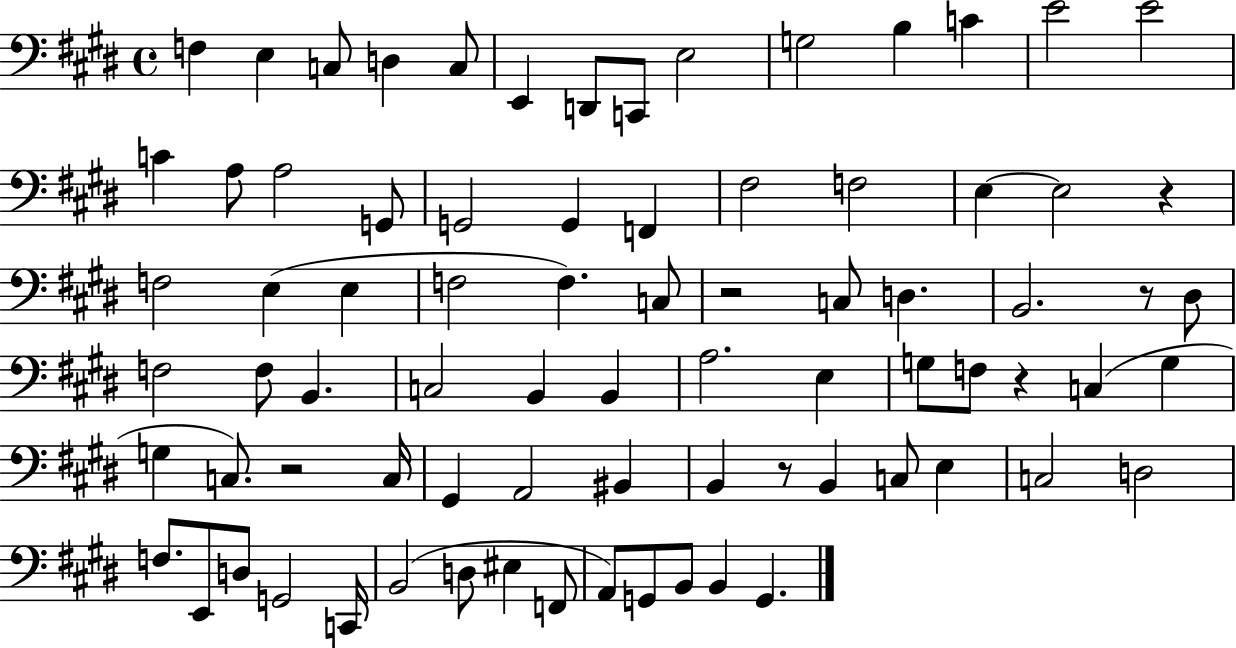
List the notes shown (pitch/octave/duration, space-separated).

F3/q E3/q C3/e D3/q C3/e E2/q D2/e C2/e E3/h G3/h B3/q C4/q E4/h E4/h C4/q A3/e A3/h G2/e G2/h G2/q F2/q F#3/h F3/h E3/q E3/h R/q F3/h E3/q E3/q F3/h F3/q. C3/e R/h C3/e D3/q. B2/h. R/e D#3/e F3/h F3/e B2/q. C3/h B2/q B2/q A3/h. E3/q G3/e F3/e R/q C3/q G3/q G3/q C3/e. R/h C3/s G#2/q A2/h B#2/q B2/q R/e B2/q C3/e E3/q C3/h D3/h F3/e. E2/e D3/e G2/h C2/s B2/h D3/e E#3/q F2/e A2/e G2/e B2/e B2/q G2/q.